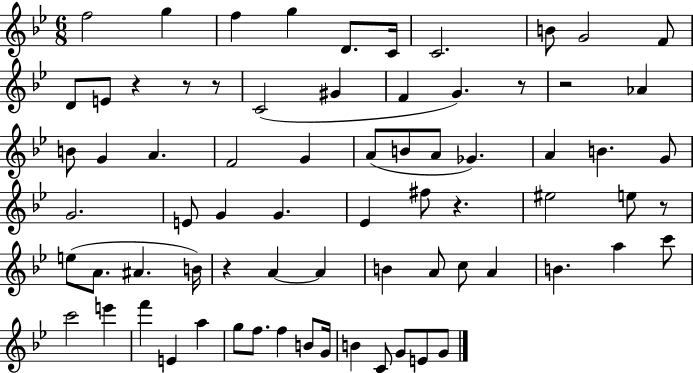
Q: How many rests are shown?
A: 8